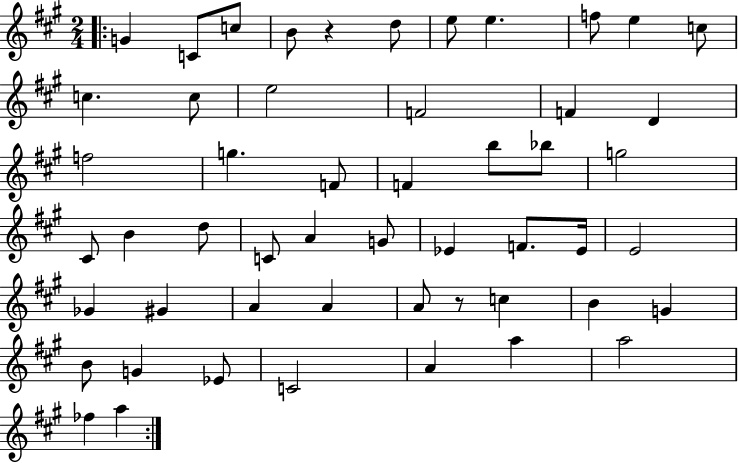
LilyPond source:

{
  \clef treble
  \numericTimeSignature
  \time 2/4
  \key a \major
  \repeat volta 2 { \bar ".|:" g'4 c'8 c''8 | b'8 r4 d''8 | e''8 e''4. | f''8 e''4 c''8 | \break c''4. c''8 | e''2 | f'2 | f'4 d'4 | \break f''2 | g''4. f'8 | f'4 b''8 bes''8 | g''2 | \break cis'8 b'4 d''8 | c'8 a'4 g'8 | ees'4 f'8. ees'16 | e'2 | \break ges'4 gis'4 | a'4 a'4 | a'8 r8 c''4 | b'4 g'4 | \break b'8 g'4 ees'8 | c'2 | a'4 a''4 | a''2 | \break fes''4 a''4 | }
}